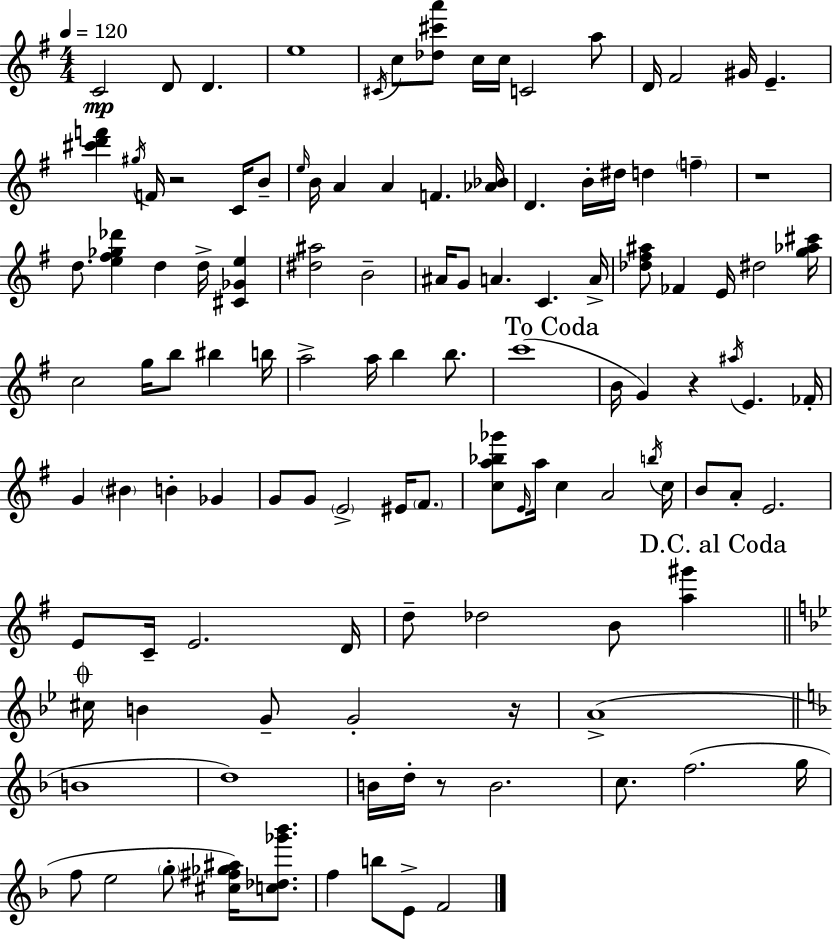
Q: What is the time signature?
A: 4/4